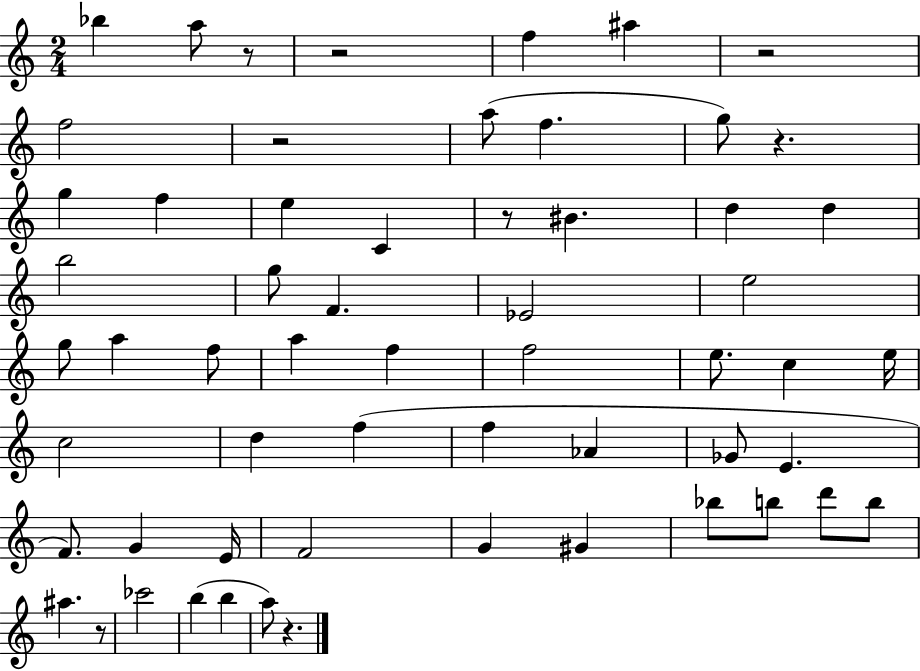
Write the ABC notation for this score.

X:1
T:
M:2/4
L:1/8
K:C
_b2 a z | z4 | f2 ^a2 | z4 |
f4 | z4 | (a f3 | g) z3 |
g2 f2 | e2 C2 | z ^B3 | d2 d2 |
b4 | g F3 | _E4 | e4 |
g a2 f | a2 f2 | f4 | e3/2 c2 e/2 |
c4 | d2 (f2 | f2 _A2 | _G E3 |
F3/2) G2 E/2 | F4 | G2 ^G2 | _b =b d' =b |
^a3 z | _c'4 | (b2 b2 | a) z3 |]